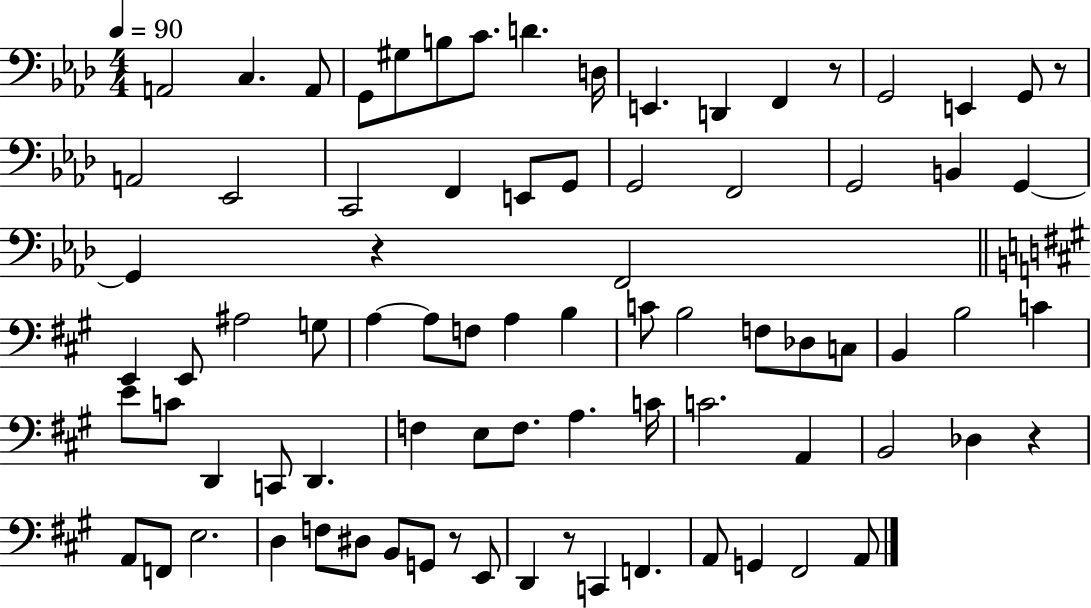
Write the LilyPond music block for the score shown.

{
  \clef bass
  \numericTimeSignature
  \time 4/4
  \key aes \major
  \tempo 4 = 90
  a,2 c4. a,8 | g,8 gis8 b8 c'8. d'4. d16 | e,4. d,4 f,4 r8 | g,2 e,4 g,8 r8 | \break a,2 ees,2 | c,2 f,4 e,8 g,8 | g,2 f,2 | g,2 b,4 g,4~ | \break g,4 r4 f,2 | \bar "||" \break \key a \major e,4 e,8 ais2 g8 | a4~ a8 f8 a4 b4 | c'8 b2 f8 des8 c8 | b,4 b2 c'4 | \break e'8 c'8 d,4 c,8 d,4. | f4 e8 f8. a4. c'16 | c'2. a,4 | b,2 des4 r4 | \break a,8 f,8 e2. | d4 f8 dis8 b,8 g,8 r8 e,8 | d,4 r8 c,4 f,4. | a,8 g,4 fis,2 a,8 | \break \bar "|."
}